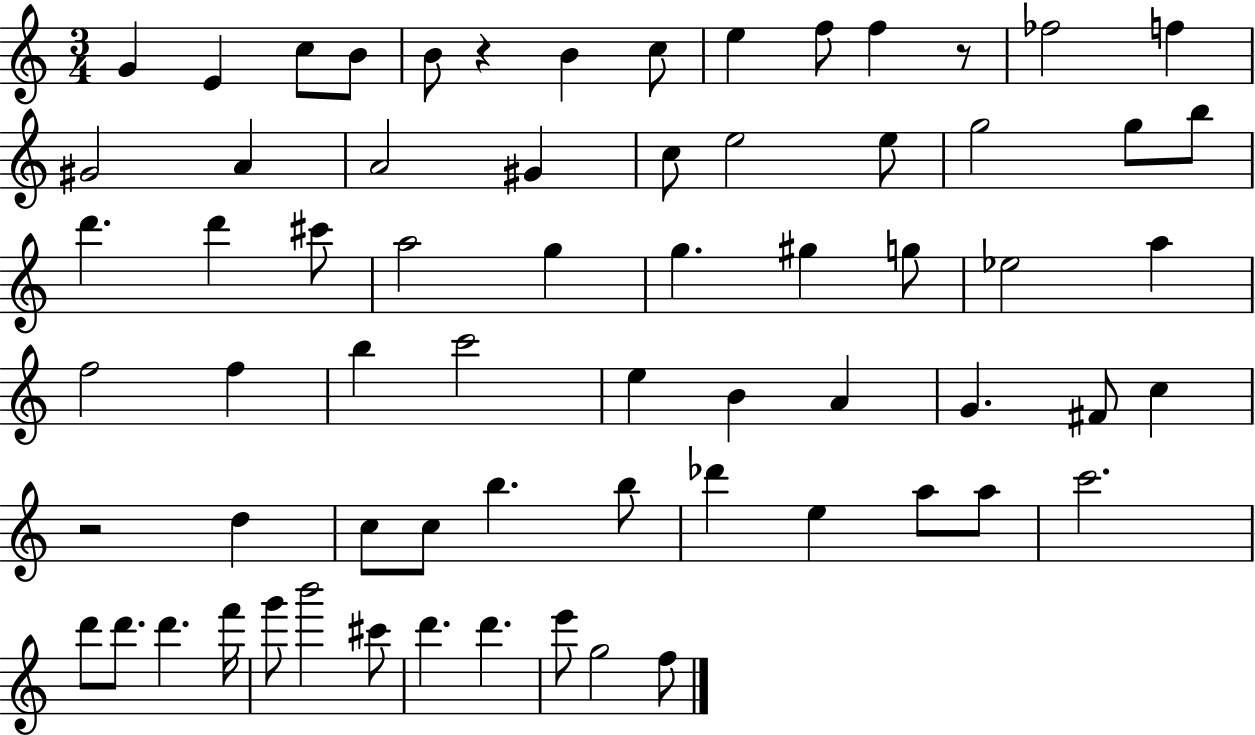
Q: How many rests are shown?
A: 3